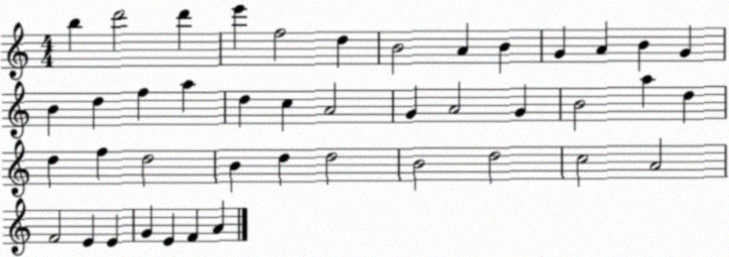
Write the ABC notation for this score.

X:1
T:
M:4/4
L:1/8
K:C
b2 d'4 d'2 | e'2 f4 d2 | B4 A2 B2 | G2 A2 B2 G2 |
B2 d2 f2 a2 | d2 c2 A4 | G2 A4 G2 | B4 a2 d2 |
d2 f2 d4 | B2 d2 d4 | B4 d4 | c4 A4 |
F4 E2 E2 | G2 E2 F2 A2 |]